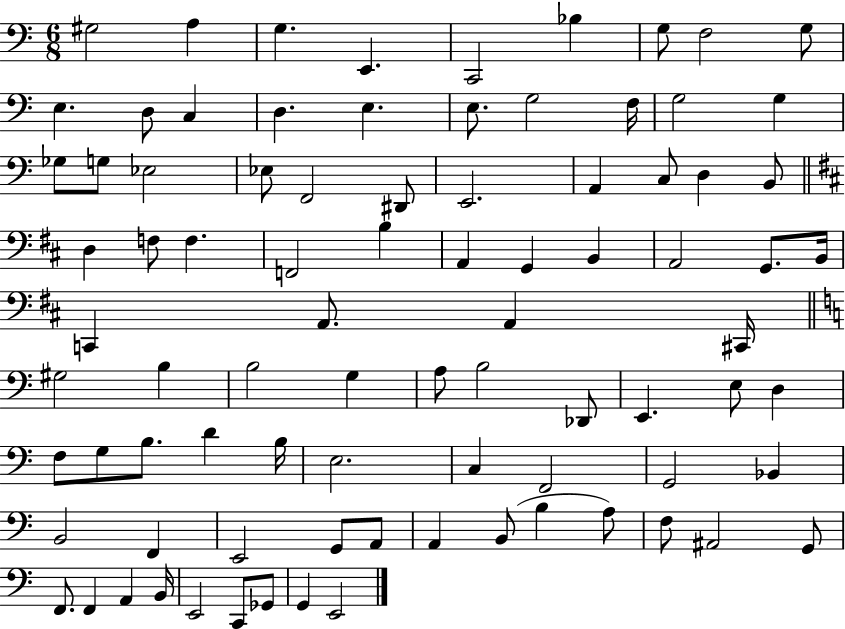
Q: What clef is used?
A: bass